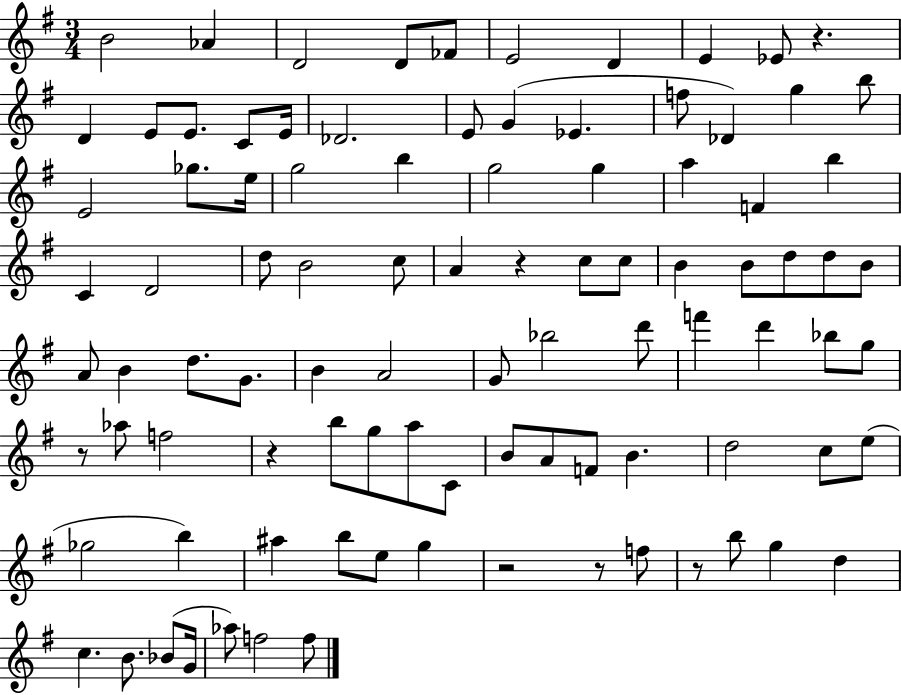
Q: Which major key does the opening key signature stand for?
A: G major